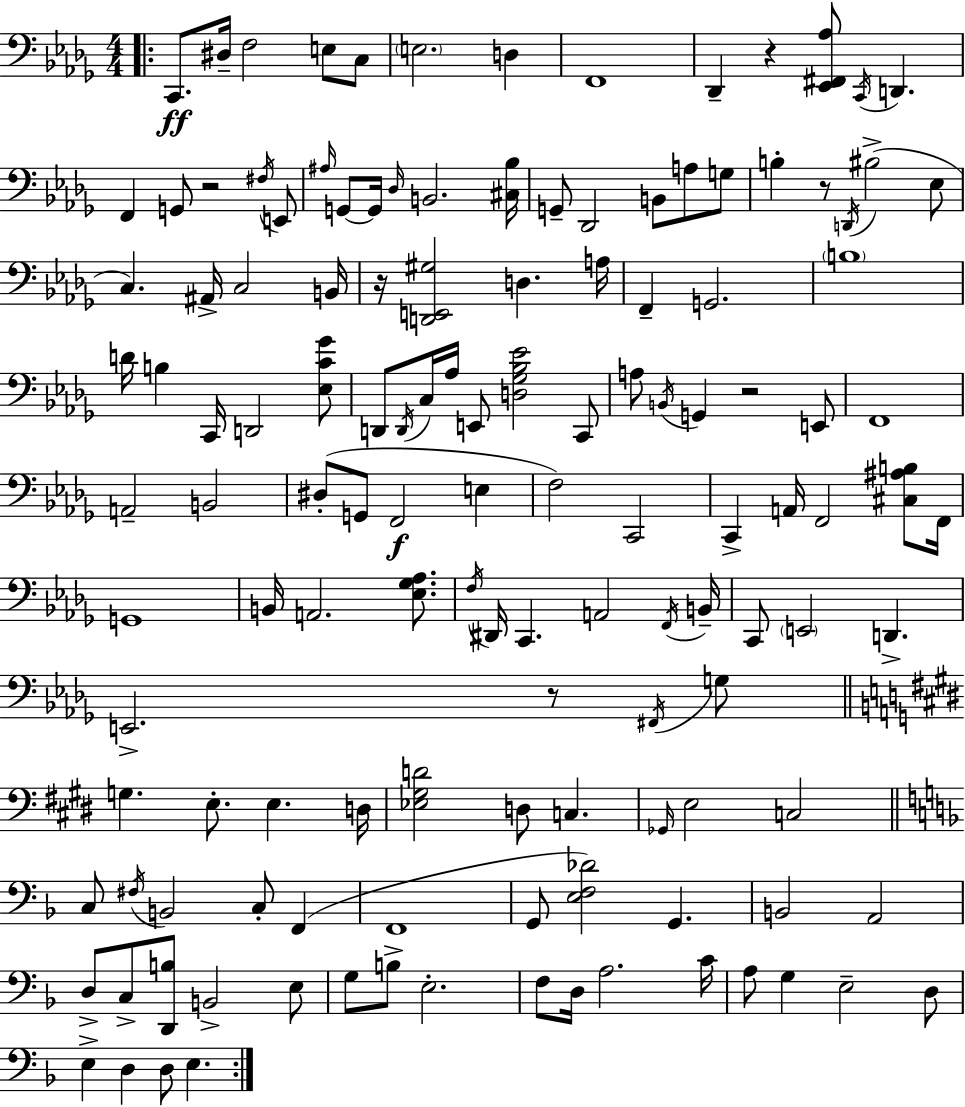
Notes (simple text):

C2/e. D#3/s F3/h E3/e C3/e E3/h. D3/q F2/w Db2/q R/q [Eb2,F#2,Ab3]/e {C2/s} D2/q. F2/q G2/e R/h {F#3/s} E2/e {A#3/s} G2/e G2/s {Db3/s} B2/h. [C#3,Bb3]/s G2/e Db2/h B2/e A3/e G3/e B3/q R/e {D2/s} B#3/h Eb3/e C3/q. A#2/s C3/h B2/s R/s [D2,E2,G#3]/h D3/q. A3/s F2/q G2/h. B3/w D4/s B3/q C2/s D2/h [Eb3,C4,Gb4]/e D2/e {D2/s} C3/s Ab3/s E2/e [D3,Gb3,Bb3,Eb4]/h C2/e A3/e {B2/s} G2/q R/h E2/e F2/w A2/h B2/h D#3/e G2/e F2/h E3/q F3/h C2/h C2/q A2/s F2/h [C#3,A#3,B3]/e F2/s G2/w B2/s A2/h. [Eb3,Gb3,Ab3]/e. {F3/s} D#2/s C2/q. A2/h {F2/s} B2/s C2/e E2/h D2/q. E2/h. R/e {F#2/s} G3/e G3/q. E3/e. E3/q. D3/s [Eb3,G#3,D4]/h D3/e C3/q. {Gb2/s} E3/h C3/h C3/e {F#3/s} B2/h C3/e F2/q F2/w G2/e [E3,F3,Db4]/h G2/q. B2/h A2/h D3/e C3/e [D2,B3]/e B2/h E3/e G3/e B3/e E3/h. F3/e D3/s A3/h. C4/s A3/e G3/q E3/h D3/e E3/q D3/q D3/e E3/q.